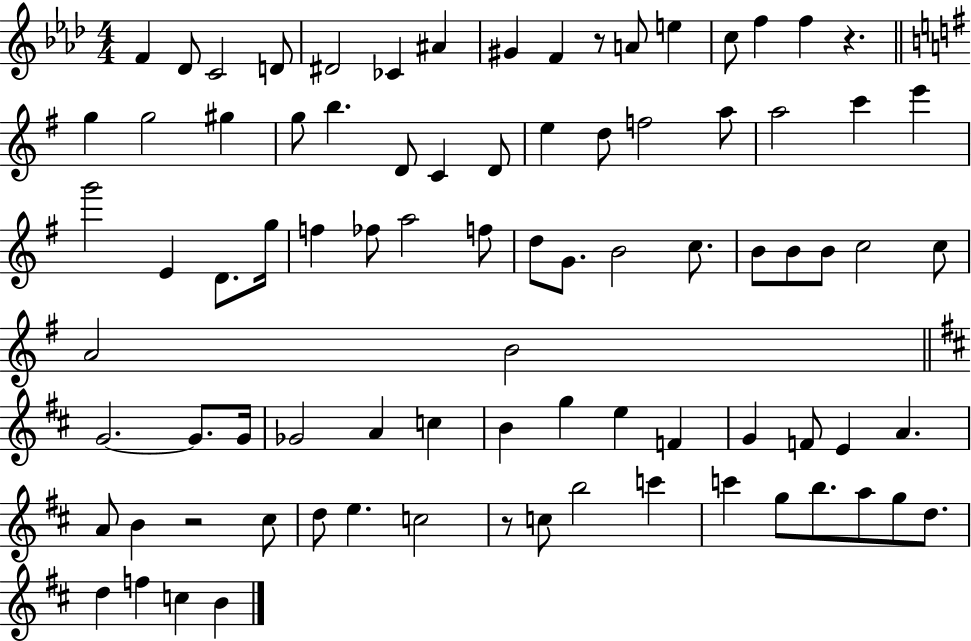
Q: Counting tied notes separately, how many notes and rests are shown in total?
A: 85